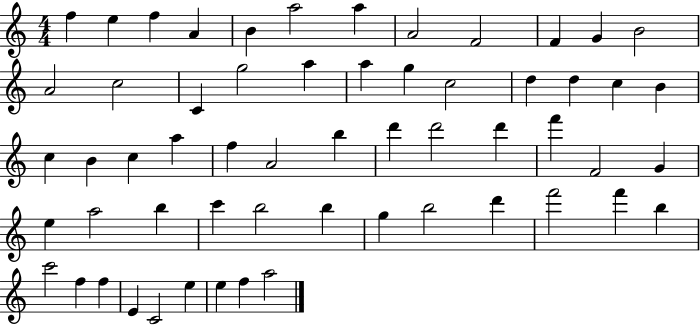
F5/q E5/q F5/q A4/q B4/q A5/h A5/q A4/h F4/h F4/q G4/q B4/h A4/h C5/h C4/q G5/h A5/q A5/q G5/q C5/h D5/q D5/q C5/q B4/q C5/q B4/q C5/q A5/q F5/q A4/h B5/q D6/q D6/h D6/q F6/q F4/h G4/q E5/q A5/h B5/q C6/q B5/h B5/q G5/q B5/h D6/q F6/h F6/q B5/q C6/h F5/q F5/q E4/q C4/h E5/q E5/q F5/q A5/h